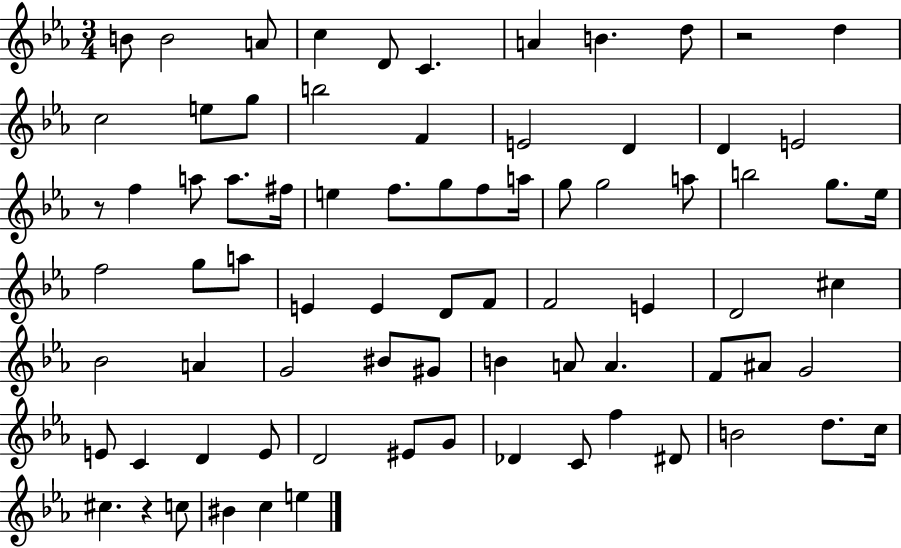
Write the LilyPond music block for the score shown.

{
  \clef treble
  \numericTimeSignature
  \time 3/4
  \key ees \major
  b'8 b'2 a'8 | c''4 d'8 c'4. | a'4 b'4. d''8 | r2 d''4 | \break c''2 e''8 g''8 | b''2 f'4 | e'2 d'4 | d'4 e'2 | \break r8 f''4 a''8 a''8. fis''16 | e''4 f''8. g''8 f''8 a''16 | g''8 g''2 a''8 | b''2 g''8. ees''16 | \break f''2 g''8 a''8 | e'4 e'4 d'8 f'8 | f'2 e'4 | d'2 cis''4 | \break bes'2 a'4 | g'2 bis'8 gis'8 | b'4 a'8 a'4. | f'8 ais'8 g'2 | \break e'8 c'4 d'4 e'8 | d'2 eis'8 g'8 | des'4 c'8 f''4 dis'8 | b'2 d''8. c''16 | \break cis''4. r4 c''8 | bis'4 c''4 e''4 | \bar "|."
}